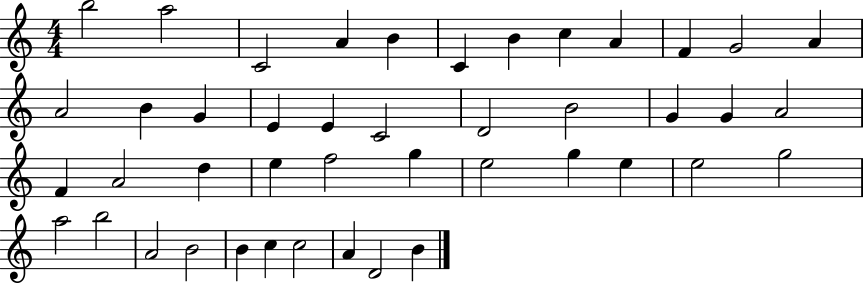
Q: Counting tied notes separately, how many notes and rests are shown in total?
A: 44